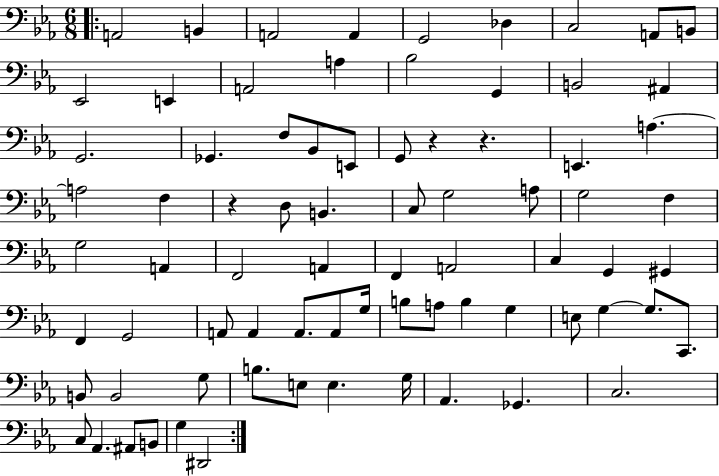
A2/h B2/q A2/h A2/q G2/h Db3/q C3/h A2/e B2/e Eb2/h E2/q A2/h A3/q Bb3/h G2/q B2/h A#2/q G2/h. Gb2/q. F3/e Bb2/e E2/e G2/e R/q R/q. E2/q. A3/q. A3/h F3/q R/q D3/e B2/q. C3/e G3/h A3/e G3/h F3/q G3/h A2/q F2/h A2/q F2/q A2/h C3/q G2/q G#2/q F2/q G2/h A2/e A2/q A2/e. A2/e G3/s B3/e A3/e B3/q G3/q E3/e G3/q G3/e. C2/e. B2/e B2/h G3/e B3/e. E3/e E3/q. G3/s Ab2/q. Gb2/q. C3/h. C3/e Ab2/q. A#2/e B2/e G3/q D#2/h